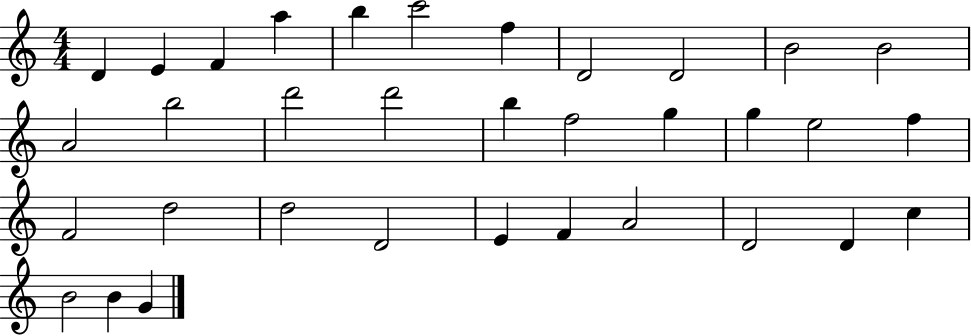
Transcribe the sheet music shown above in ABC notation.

X:1
T:
M:4/4
L:1/8
K:C
D2 E2 F2 a2 | b2 c'4 f2 | D4 D4 | B4 B4 |
A4 b4 | d'4 d'4 | b2 f4 g2 | g2 e4 f2 |
F4 d4 | d4 D4 | E2 F2 A4 | D4 D2 c2 |
B4 B2 G2 |]